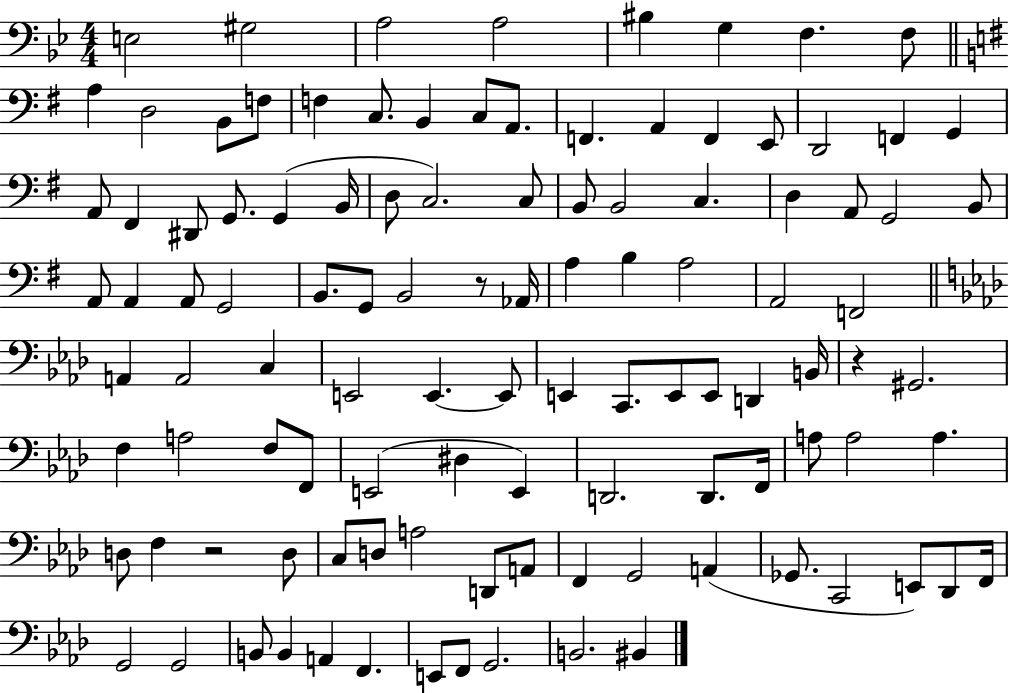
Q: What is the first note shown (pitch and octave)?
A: E3